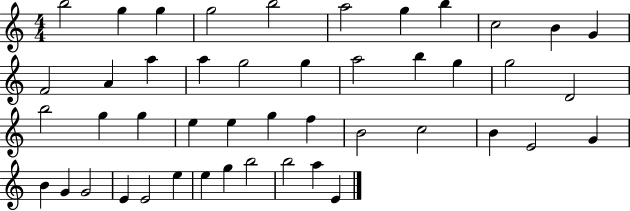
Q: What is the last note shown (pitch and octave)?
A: E4